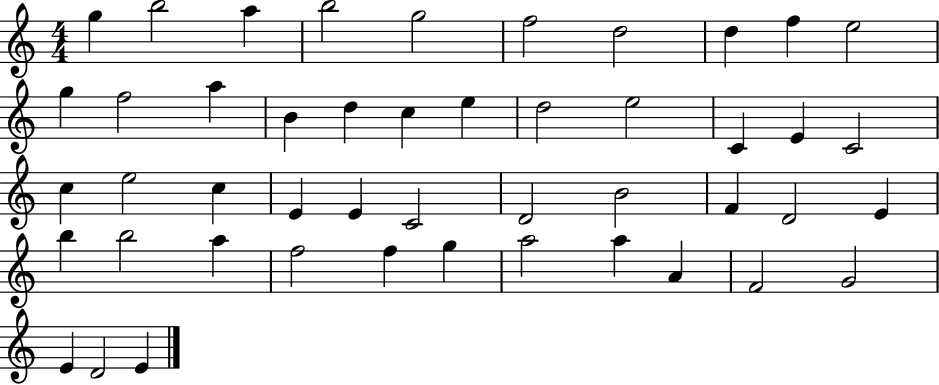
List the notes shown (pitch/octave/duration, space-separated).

G5/q B5/h A5/q B5/h G5/h F5/h D5/h D5/q F5/q E5/h G5/q F5/h A5/q B4/q D5/q C5/q E5/q D5/h E5/h C4/q E4/q C4/h C5/q E5/h C5/q E4/q E4/q C4/h D4/h B4/h F4/q D4/h E4/q B5/q B5/h A5/q F5/h F5/q G5/q A5/h A5/q A4/q F4/h G4/h E4/q D4/h E4/q